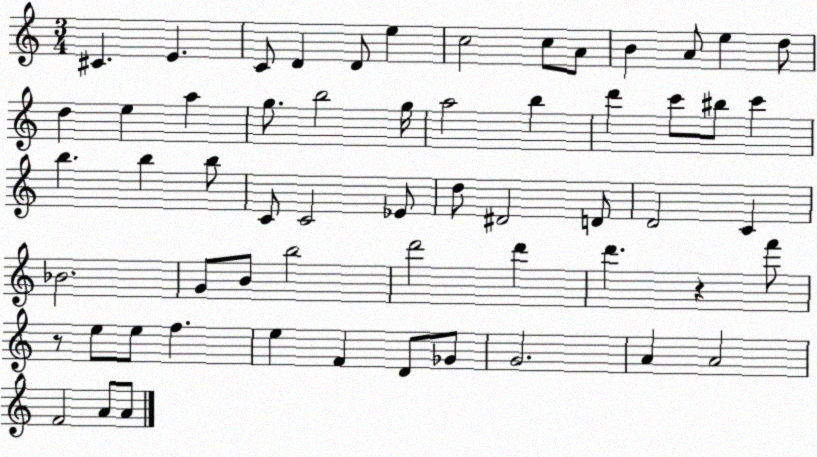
X:1
T:
M:3/4
L:1/8
K:C
^C3 E3 | C D2 D e2 | c4 c A | B2 A e2 d |
d2 e2 a2 | g3/2 b4 g/2 | a4 b2 | d'2 c' ^b c'2 |
b3 b2 b | C C4 _E | d ^D4 =D | D4 C2 |
_B6 | G B b4 | d'4 d'2 | d'3 z2 f' |
z e e f3 | e2 F2 D _G | G6 | A2 A4 |
F4 A A |]